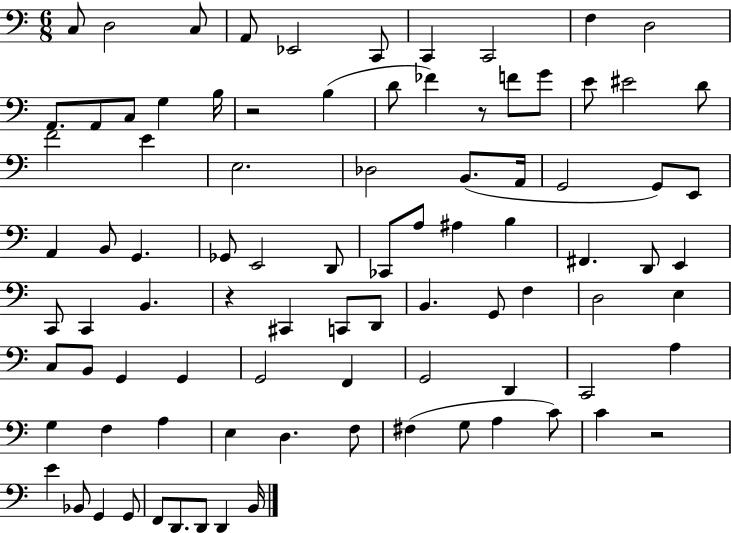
X:1
T:
M:6/8
L:1/8
K:C clef=bass
C, D,4 C, | A,, _E,,4 C,, | C,,2 C,,4 | F,2 D,4 |
A,,3/2 A,, C, G,2 B,/2 | z4 (B,2 | D _F2) z =F G | E ^E4 D |
F4 E2 | E,6 | _D,4 (B,,3/2 A,,/2 | G,,4 G,,) E,, |
A,,2 B,, G,,3 | _G,, E,,4 D,, | _C,, A, ^A,2 B,2 | ^F,,3 D,, E,,2 |
C,, C,,2 B,,3 | z2 ^C,,2 =C,, D,, | B,,3 G,, F,2 | D,4 E,2 |
C, B,, G,,2 G,,2 | G,,4 F,,2 | G,,4 D,,2 | C,,4 A,2 |
G,2 F,2 A,2 | E,2 D,3 F, | (^F,2 G, A,2 C) | C2 z4 |
E2 _B,, G,,2 G,, | F,, D,,3/2 D,, D,,2 B,,/2 |]